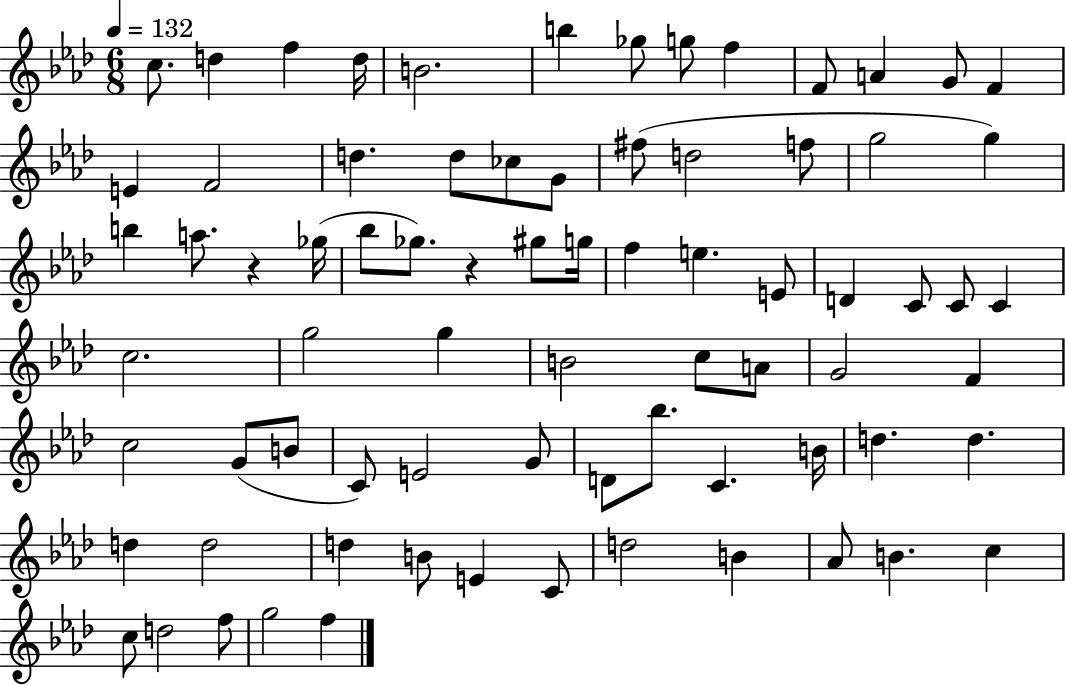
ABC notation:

X:1
T:
M:6/8
L:1/8
Q:1/4=132
K:Ab
c3/2 =d2 f2 =d/2 | =B6 | =b2 _g =g f2 | F =A2 G F2 |
=E2 F4 | =d3 =d _c G | (^f =d4 =f | g4 g2) |
=b2 =a3/2 z2 (_g/2 | b _g3/2) z2 ^g =g/2 | f2 =e3 =E | =D2 C C C2 |
c6 | g4 g2 | =B4 c =A | G4 F2 |
c4 (G =B | C) =E4 G | =D b3/2 C3 =B/2 | =d3 =d3 |
=d2 =d4 | =d2 =B =E2 C | =d4 =B2 | A =B3 c2 |
c =d4 f | g4 f2 |]